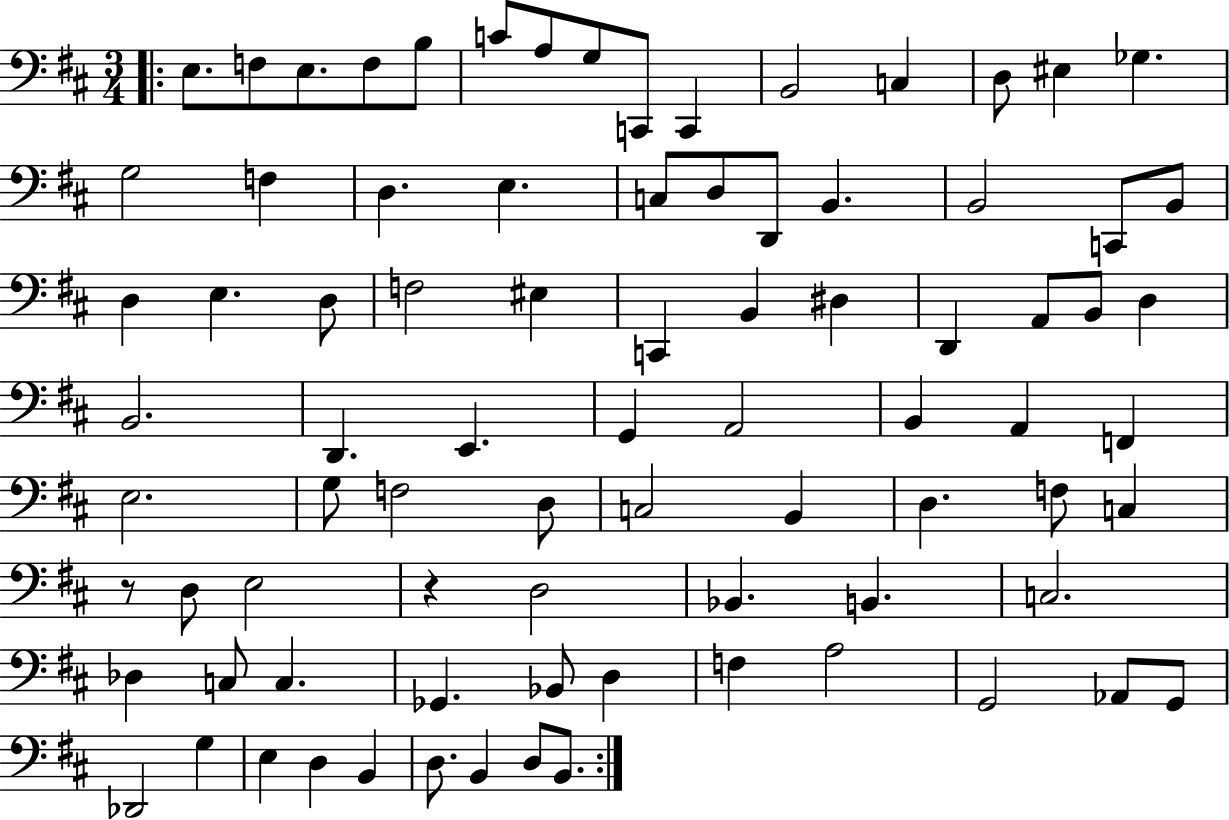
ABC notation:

X:1
T:
M:3/4
L:1/8
K:D clef=bass
|: E,3/2 =F, E,3/2 =F, B, | =C A, G, =C,, =C,,2 | B,,4 =C,2 | D, ^E,2 _G,3 |
G,4 =F,2 | D,3 E,3 | =C, D, D,, B,,3 | B,,4 =C,, B,, |
D,2 E,3 D, | =F,4 ^E,2 | =C,,2 B,,2 ^D,2 | D,,2 A,, B,, D,2 |
B,,6 | D,,3 E,,3 | G,,2 A,,4 | B,,2 A,,2 =F,,2 |
E,6 | G, =F,4 D, | =C,4 B,,2 | D,3 =F, =C,2 |
z D, E,4 | z2 D,4 | _B,,3 =B,,3 | =C,6 |
_D,2 =C, =C,3 | _G,,3 _B,, D,2 | =F,2 A,4 | G,,4 _A,, G,, |
_D,,4 G,2 | E,2 D,2 B,,2 | D,3/2 B,,2 D, B,,3/2 :|